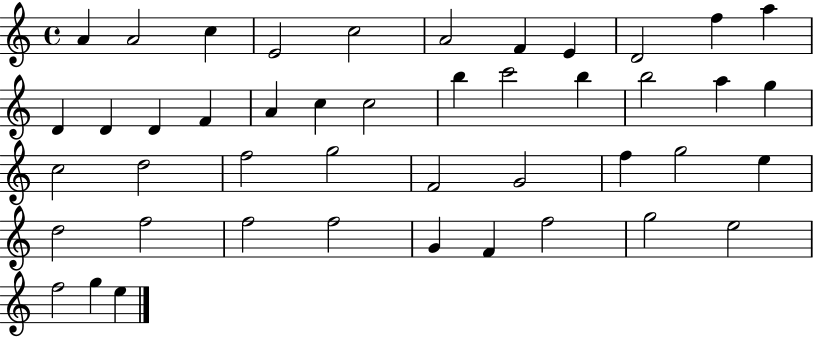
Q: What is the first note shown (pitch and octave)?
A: A4